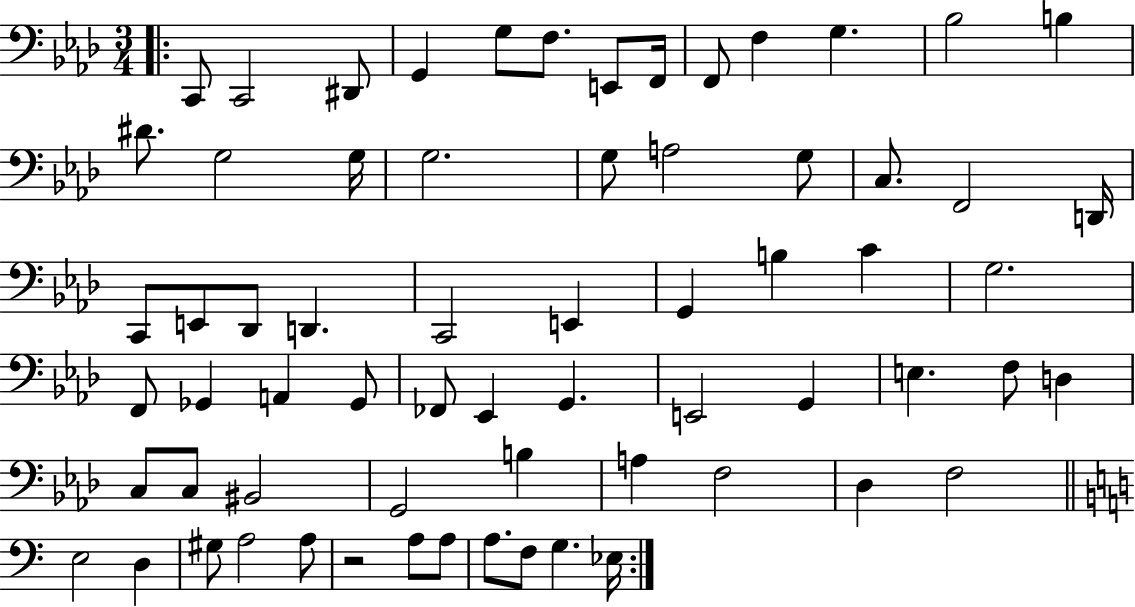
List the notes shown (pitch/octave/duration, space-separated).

C2/e C2/h D#2/e G2/q G3/e F3/e. E2/e F2/s F2/e F3/q G3/q. Bb3/h B3/q D#4/e. G3/h G3/s G3/h. G3/e A3/h G3/e C3/e. F2/h D2/s C2/e E2/e Db2/e D2/q. C2/h E2/q G2/q B3/q C4/q G3/h. F2/e Gb2/q A2/q Gb2/e Fb2/e Eb2/q G2/q. E2/h G2/q E3/q. F3/e D3/q C3/e C3/e B#2/h G2/h B3/q A3/q F3/h Db3/q F3/h E3/h D3/q G#3/e A3/h A3/e R/h A3/e A3/e A3/e. F3/e G3/q. Eb3/s